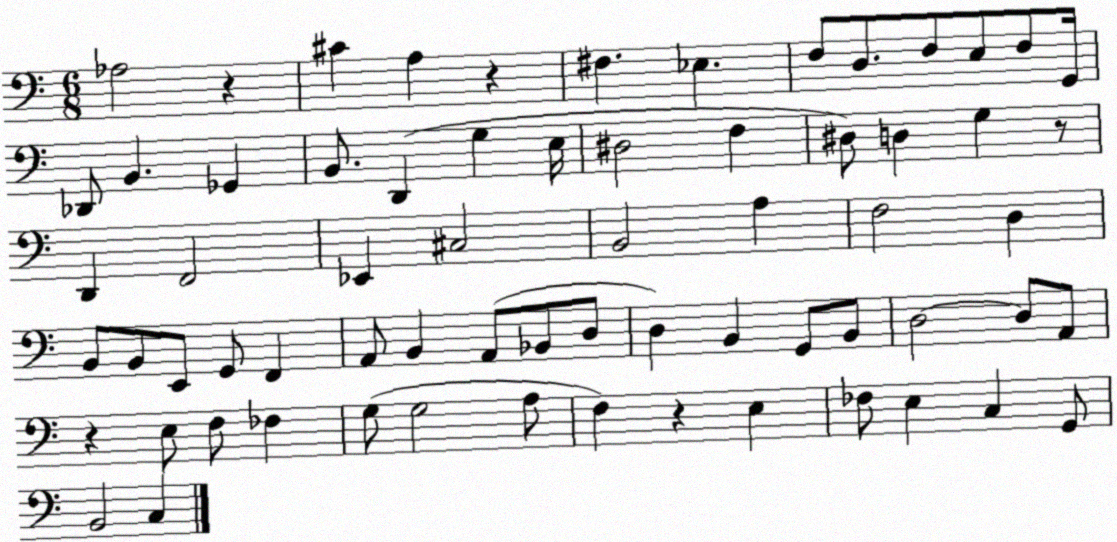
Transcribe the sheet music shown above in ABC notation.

X:1
T:
M:6/8
L:1/8
K:C clef=bass
_A,4 z2 | ^C2 A,2 z2 | ^F,3 _E,3 | F, D,3/2 F, E, F, G,,/2 |
_D,, B,,3 _G,,2 | B,,3/2 (D,,2 G,2 E,/2 | ^D,4 F,2 | ^D,) =D,2 G,2 z |
D,,2 F,,4 | _E,,2 ^C,4 | B,,4 A,2 | F,4 D,2 |
B,, B,, E,, G,, F,,2 | A,, B,,2 (A,, _B,, D, | D,2) B,,2 G,, B,, | D,4- D, A,, |
z2 E, F, _F,2 | (G, G,4 A, | F,2) z2 E,2 | _F, E,2 C,2 G,, |
B,,4 C,2 |]